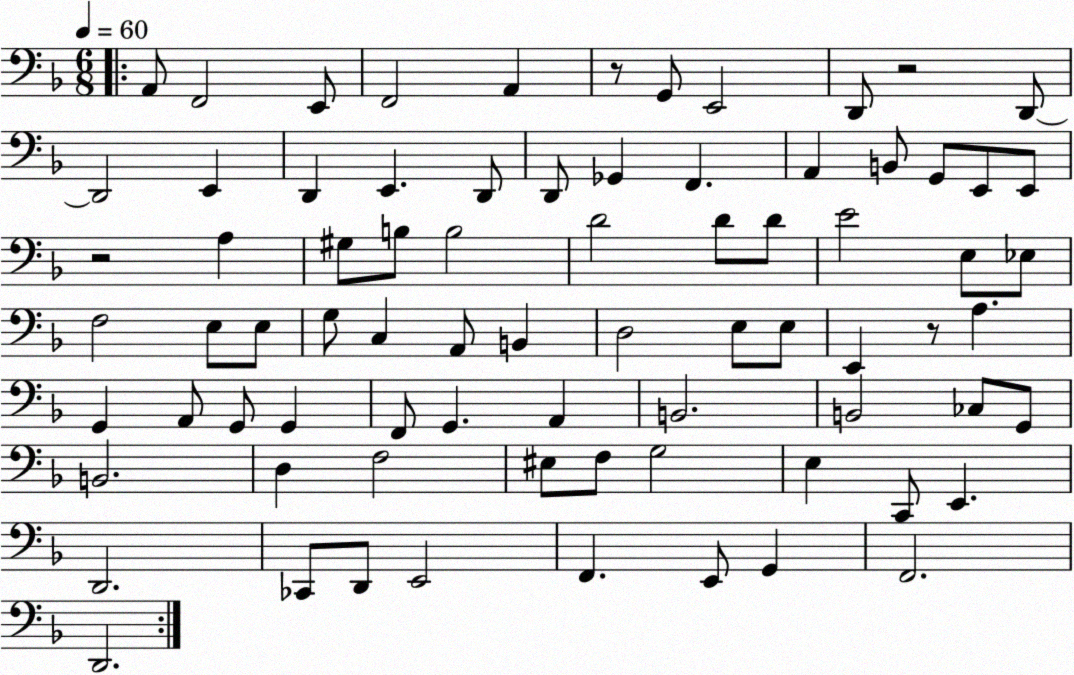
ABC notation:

X:1
T:
M:6/8
L:1/8
Q:1/4=60
K:F clef=bass
|: A,, F,,4 E,, | F,,4 A,,2 | z G,, E,,4 | D,, z4 D,,- |
D,,4 E,,2 | D,,2 E,,3 D,, | D,, _G,,2 F,,3 | A,,2 =B,, G,, E,, E,, |
z4 A,2 | ^G, =B, =B,4 | D4 D D | E4 E, _E, |
F,4 E, E, | G, C,2 A,, =B,,2 | D,4 E, E, | E,,2 z A,3 |
G,,2 A,, G,, G,,2 | F,, G,,3 A,,2 | =B,,6 | =B,,4 _C, G,, |
=B,,6 | D,2 F,4 | ^E, F, G,4 | E,2 C,, E,,3 |
D,,6 | _C,, D,, E,,4 | F,,3 E,, G,,2 | F,,6 |
D,,6 :|